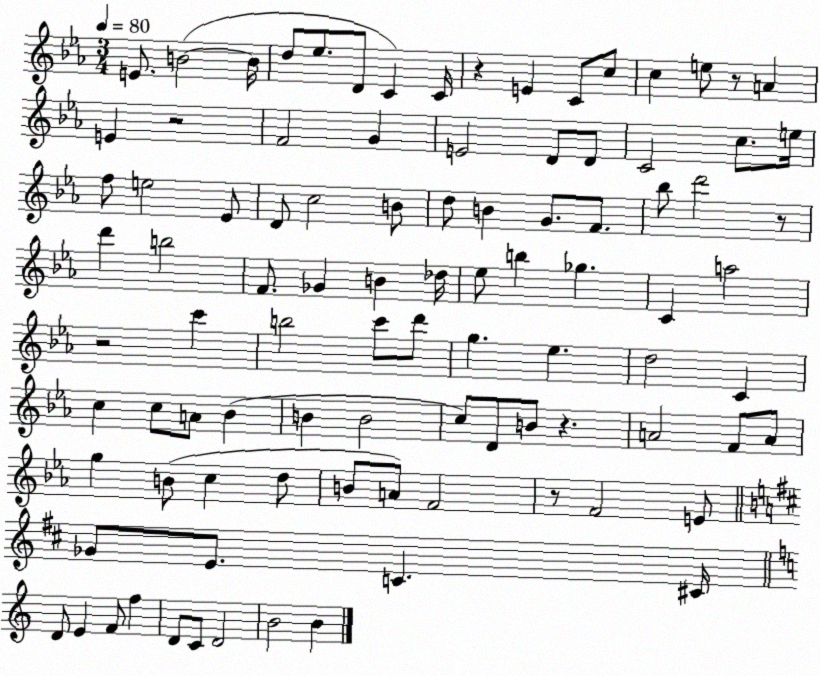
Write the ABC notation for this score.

X:1
T:
M:3/4
L:1/8
Q:1/4=80
K:Eb
=E3/2 (=B4- =B/2 | d e3/2 D C2) C/2 | z2 =E2 C c | c2 =e z =A2 |
=E2 z4 | F4 G2 | =E4 D D | C4 c3/2 =e/2 |
f =e4 _E | D c4 =B | d =B2 G3/2 F3/2 | b d'4 z |
d'2 =b4 | F3/2 _G2 =B2 _d/2 | e =b2 _g3 | C2 =a4 |
z4 c'2 | =b4 c' d' | g3 e3 | d4 C2 |
c2 c =A (B2 | =B2 =B4 | c) D =B z3 | =A4 F =A |
g2 (=B c2 d | =B =A) F4 | z F4 =E ||
K:D
_G E3/2 =C3 ^C/2 ||
K:C
D E2 F f2 | D C D4 | B4 B2 |]